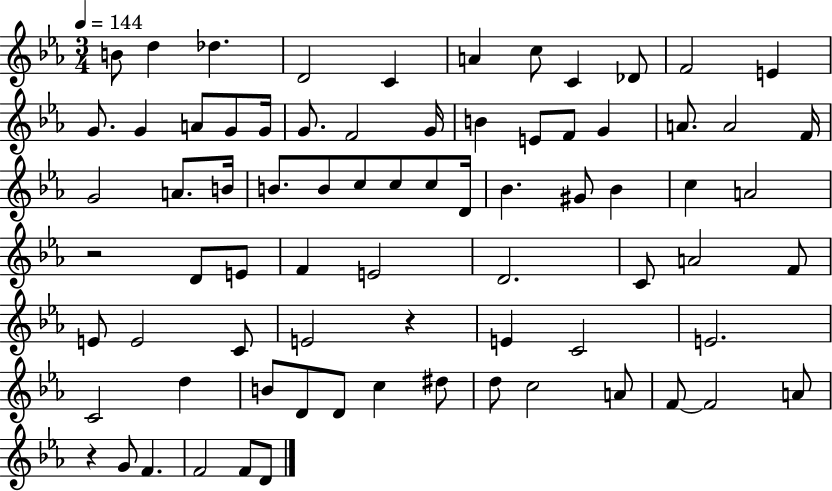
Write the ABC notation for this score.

X:1
T:
M:3/4
L:1/8
Q:1/4=144
K:Eb
=B d2 _d3 | D4 C2 | =A2 c C2 _D | F4 =E2 |
G3/2 G2 =A G G/2 | G3/2 F4 G/2 | =B2 =E F G2 | =A3/2 =A4 F/2 |
G4 =A3/2 =B/2 | =B3/2 =B c c c D/2 | B3 ^G B2 | c2 =A4 |
z4 D =E | F2 =E4 | D6 | C =A4 F |
=E =E4 C | =E4 z2 | =E2 C4 | =E6 |
C4 d2 | =B D D c2 ^d | d c4 =A | F- F4 =A |
z2 G F3 | F4 F D |]